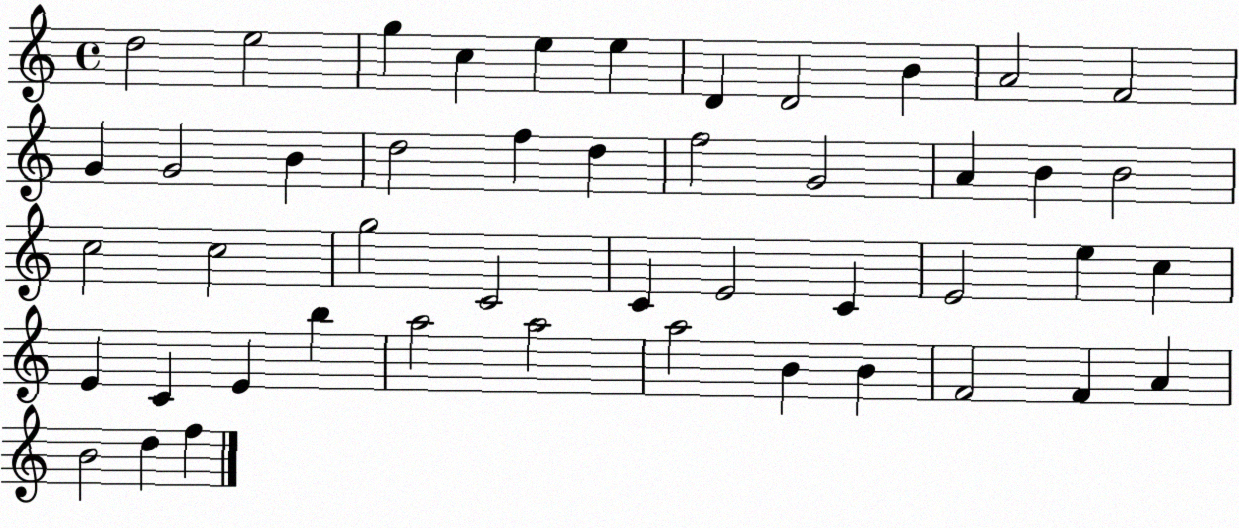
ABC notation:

X:1
T:
M:C
L:1/8
K:C
d4 e4 | g2 c2 e2 e2 | D2 D4 B2 | A4 F4 |
G2 G4 B2 | d4 f2 d2 | f4 G4 | A2 B2 B4 |
c4 c4 | g4 C4 | C2 E4 C2 | E4 e2 c2 |
E2 C2 E2 b2 | a4 a4 | a4 B2 B2 | F4 F2 A2 |
B4 d2 f2 |]